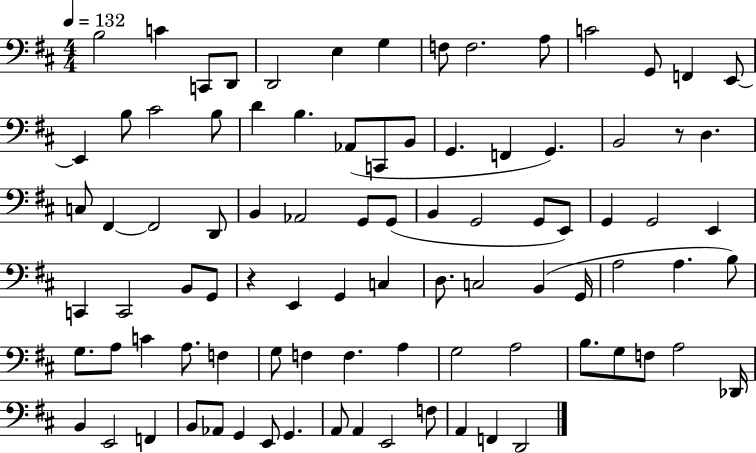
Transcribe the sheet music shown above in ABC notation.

X:1
T:
M:4/4
L:1/8
Q:1/4=132
K:D clef=bass
B,4 =C2 =C,, D,, | D,,4 E,2 G,2 | =F, =F,6 A, | =C4 G,, =F,,2 E,,- |
E,,2 B, C4 B, | D2 B,3 (_A,, =C,, B,, | G,,3 =F,,2 G,,3) | B,,4 z D,3 |
=C, F,,2- F,,4 D,, | B,,2 _A,,4 G,, (G,, | B,,2 G,,4 G,, E,,) | G,,2 G,,4 E,,2 |
=C,,2 =C,,4 B,, G,, | z2 E,,2 G,,2 =C,2 | D,3/2 =C,4 (B,,2 G,,/2 | A,4 A,3 B,) |
G,3/2 A, =C2 A,3/2 =F,2 | G, =F,2 =F,3 A,2 | G,4 A,4 | B,3/2 G, =F, A,4 _D,,/2 |
B,,2 E,,4 =F,,2 | B,, _A,, G,,2 E,, G,,3 | A,, A,,2 E,,4 =F, | A,,2 =F,,2 D,,4 |]